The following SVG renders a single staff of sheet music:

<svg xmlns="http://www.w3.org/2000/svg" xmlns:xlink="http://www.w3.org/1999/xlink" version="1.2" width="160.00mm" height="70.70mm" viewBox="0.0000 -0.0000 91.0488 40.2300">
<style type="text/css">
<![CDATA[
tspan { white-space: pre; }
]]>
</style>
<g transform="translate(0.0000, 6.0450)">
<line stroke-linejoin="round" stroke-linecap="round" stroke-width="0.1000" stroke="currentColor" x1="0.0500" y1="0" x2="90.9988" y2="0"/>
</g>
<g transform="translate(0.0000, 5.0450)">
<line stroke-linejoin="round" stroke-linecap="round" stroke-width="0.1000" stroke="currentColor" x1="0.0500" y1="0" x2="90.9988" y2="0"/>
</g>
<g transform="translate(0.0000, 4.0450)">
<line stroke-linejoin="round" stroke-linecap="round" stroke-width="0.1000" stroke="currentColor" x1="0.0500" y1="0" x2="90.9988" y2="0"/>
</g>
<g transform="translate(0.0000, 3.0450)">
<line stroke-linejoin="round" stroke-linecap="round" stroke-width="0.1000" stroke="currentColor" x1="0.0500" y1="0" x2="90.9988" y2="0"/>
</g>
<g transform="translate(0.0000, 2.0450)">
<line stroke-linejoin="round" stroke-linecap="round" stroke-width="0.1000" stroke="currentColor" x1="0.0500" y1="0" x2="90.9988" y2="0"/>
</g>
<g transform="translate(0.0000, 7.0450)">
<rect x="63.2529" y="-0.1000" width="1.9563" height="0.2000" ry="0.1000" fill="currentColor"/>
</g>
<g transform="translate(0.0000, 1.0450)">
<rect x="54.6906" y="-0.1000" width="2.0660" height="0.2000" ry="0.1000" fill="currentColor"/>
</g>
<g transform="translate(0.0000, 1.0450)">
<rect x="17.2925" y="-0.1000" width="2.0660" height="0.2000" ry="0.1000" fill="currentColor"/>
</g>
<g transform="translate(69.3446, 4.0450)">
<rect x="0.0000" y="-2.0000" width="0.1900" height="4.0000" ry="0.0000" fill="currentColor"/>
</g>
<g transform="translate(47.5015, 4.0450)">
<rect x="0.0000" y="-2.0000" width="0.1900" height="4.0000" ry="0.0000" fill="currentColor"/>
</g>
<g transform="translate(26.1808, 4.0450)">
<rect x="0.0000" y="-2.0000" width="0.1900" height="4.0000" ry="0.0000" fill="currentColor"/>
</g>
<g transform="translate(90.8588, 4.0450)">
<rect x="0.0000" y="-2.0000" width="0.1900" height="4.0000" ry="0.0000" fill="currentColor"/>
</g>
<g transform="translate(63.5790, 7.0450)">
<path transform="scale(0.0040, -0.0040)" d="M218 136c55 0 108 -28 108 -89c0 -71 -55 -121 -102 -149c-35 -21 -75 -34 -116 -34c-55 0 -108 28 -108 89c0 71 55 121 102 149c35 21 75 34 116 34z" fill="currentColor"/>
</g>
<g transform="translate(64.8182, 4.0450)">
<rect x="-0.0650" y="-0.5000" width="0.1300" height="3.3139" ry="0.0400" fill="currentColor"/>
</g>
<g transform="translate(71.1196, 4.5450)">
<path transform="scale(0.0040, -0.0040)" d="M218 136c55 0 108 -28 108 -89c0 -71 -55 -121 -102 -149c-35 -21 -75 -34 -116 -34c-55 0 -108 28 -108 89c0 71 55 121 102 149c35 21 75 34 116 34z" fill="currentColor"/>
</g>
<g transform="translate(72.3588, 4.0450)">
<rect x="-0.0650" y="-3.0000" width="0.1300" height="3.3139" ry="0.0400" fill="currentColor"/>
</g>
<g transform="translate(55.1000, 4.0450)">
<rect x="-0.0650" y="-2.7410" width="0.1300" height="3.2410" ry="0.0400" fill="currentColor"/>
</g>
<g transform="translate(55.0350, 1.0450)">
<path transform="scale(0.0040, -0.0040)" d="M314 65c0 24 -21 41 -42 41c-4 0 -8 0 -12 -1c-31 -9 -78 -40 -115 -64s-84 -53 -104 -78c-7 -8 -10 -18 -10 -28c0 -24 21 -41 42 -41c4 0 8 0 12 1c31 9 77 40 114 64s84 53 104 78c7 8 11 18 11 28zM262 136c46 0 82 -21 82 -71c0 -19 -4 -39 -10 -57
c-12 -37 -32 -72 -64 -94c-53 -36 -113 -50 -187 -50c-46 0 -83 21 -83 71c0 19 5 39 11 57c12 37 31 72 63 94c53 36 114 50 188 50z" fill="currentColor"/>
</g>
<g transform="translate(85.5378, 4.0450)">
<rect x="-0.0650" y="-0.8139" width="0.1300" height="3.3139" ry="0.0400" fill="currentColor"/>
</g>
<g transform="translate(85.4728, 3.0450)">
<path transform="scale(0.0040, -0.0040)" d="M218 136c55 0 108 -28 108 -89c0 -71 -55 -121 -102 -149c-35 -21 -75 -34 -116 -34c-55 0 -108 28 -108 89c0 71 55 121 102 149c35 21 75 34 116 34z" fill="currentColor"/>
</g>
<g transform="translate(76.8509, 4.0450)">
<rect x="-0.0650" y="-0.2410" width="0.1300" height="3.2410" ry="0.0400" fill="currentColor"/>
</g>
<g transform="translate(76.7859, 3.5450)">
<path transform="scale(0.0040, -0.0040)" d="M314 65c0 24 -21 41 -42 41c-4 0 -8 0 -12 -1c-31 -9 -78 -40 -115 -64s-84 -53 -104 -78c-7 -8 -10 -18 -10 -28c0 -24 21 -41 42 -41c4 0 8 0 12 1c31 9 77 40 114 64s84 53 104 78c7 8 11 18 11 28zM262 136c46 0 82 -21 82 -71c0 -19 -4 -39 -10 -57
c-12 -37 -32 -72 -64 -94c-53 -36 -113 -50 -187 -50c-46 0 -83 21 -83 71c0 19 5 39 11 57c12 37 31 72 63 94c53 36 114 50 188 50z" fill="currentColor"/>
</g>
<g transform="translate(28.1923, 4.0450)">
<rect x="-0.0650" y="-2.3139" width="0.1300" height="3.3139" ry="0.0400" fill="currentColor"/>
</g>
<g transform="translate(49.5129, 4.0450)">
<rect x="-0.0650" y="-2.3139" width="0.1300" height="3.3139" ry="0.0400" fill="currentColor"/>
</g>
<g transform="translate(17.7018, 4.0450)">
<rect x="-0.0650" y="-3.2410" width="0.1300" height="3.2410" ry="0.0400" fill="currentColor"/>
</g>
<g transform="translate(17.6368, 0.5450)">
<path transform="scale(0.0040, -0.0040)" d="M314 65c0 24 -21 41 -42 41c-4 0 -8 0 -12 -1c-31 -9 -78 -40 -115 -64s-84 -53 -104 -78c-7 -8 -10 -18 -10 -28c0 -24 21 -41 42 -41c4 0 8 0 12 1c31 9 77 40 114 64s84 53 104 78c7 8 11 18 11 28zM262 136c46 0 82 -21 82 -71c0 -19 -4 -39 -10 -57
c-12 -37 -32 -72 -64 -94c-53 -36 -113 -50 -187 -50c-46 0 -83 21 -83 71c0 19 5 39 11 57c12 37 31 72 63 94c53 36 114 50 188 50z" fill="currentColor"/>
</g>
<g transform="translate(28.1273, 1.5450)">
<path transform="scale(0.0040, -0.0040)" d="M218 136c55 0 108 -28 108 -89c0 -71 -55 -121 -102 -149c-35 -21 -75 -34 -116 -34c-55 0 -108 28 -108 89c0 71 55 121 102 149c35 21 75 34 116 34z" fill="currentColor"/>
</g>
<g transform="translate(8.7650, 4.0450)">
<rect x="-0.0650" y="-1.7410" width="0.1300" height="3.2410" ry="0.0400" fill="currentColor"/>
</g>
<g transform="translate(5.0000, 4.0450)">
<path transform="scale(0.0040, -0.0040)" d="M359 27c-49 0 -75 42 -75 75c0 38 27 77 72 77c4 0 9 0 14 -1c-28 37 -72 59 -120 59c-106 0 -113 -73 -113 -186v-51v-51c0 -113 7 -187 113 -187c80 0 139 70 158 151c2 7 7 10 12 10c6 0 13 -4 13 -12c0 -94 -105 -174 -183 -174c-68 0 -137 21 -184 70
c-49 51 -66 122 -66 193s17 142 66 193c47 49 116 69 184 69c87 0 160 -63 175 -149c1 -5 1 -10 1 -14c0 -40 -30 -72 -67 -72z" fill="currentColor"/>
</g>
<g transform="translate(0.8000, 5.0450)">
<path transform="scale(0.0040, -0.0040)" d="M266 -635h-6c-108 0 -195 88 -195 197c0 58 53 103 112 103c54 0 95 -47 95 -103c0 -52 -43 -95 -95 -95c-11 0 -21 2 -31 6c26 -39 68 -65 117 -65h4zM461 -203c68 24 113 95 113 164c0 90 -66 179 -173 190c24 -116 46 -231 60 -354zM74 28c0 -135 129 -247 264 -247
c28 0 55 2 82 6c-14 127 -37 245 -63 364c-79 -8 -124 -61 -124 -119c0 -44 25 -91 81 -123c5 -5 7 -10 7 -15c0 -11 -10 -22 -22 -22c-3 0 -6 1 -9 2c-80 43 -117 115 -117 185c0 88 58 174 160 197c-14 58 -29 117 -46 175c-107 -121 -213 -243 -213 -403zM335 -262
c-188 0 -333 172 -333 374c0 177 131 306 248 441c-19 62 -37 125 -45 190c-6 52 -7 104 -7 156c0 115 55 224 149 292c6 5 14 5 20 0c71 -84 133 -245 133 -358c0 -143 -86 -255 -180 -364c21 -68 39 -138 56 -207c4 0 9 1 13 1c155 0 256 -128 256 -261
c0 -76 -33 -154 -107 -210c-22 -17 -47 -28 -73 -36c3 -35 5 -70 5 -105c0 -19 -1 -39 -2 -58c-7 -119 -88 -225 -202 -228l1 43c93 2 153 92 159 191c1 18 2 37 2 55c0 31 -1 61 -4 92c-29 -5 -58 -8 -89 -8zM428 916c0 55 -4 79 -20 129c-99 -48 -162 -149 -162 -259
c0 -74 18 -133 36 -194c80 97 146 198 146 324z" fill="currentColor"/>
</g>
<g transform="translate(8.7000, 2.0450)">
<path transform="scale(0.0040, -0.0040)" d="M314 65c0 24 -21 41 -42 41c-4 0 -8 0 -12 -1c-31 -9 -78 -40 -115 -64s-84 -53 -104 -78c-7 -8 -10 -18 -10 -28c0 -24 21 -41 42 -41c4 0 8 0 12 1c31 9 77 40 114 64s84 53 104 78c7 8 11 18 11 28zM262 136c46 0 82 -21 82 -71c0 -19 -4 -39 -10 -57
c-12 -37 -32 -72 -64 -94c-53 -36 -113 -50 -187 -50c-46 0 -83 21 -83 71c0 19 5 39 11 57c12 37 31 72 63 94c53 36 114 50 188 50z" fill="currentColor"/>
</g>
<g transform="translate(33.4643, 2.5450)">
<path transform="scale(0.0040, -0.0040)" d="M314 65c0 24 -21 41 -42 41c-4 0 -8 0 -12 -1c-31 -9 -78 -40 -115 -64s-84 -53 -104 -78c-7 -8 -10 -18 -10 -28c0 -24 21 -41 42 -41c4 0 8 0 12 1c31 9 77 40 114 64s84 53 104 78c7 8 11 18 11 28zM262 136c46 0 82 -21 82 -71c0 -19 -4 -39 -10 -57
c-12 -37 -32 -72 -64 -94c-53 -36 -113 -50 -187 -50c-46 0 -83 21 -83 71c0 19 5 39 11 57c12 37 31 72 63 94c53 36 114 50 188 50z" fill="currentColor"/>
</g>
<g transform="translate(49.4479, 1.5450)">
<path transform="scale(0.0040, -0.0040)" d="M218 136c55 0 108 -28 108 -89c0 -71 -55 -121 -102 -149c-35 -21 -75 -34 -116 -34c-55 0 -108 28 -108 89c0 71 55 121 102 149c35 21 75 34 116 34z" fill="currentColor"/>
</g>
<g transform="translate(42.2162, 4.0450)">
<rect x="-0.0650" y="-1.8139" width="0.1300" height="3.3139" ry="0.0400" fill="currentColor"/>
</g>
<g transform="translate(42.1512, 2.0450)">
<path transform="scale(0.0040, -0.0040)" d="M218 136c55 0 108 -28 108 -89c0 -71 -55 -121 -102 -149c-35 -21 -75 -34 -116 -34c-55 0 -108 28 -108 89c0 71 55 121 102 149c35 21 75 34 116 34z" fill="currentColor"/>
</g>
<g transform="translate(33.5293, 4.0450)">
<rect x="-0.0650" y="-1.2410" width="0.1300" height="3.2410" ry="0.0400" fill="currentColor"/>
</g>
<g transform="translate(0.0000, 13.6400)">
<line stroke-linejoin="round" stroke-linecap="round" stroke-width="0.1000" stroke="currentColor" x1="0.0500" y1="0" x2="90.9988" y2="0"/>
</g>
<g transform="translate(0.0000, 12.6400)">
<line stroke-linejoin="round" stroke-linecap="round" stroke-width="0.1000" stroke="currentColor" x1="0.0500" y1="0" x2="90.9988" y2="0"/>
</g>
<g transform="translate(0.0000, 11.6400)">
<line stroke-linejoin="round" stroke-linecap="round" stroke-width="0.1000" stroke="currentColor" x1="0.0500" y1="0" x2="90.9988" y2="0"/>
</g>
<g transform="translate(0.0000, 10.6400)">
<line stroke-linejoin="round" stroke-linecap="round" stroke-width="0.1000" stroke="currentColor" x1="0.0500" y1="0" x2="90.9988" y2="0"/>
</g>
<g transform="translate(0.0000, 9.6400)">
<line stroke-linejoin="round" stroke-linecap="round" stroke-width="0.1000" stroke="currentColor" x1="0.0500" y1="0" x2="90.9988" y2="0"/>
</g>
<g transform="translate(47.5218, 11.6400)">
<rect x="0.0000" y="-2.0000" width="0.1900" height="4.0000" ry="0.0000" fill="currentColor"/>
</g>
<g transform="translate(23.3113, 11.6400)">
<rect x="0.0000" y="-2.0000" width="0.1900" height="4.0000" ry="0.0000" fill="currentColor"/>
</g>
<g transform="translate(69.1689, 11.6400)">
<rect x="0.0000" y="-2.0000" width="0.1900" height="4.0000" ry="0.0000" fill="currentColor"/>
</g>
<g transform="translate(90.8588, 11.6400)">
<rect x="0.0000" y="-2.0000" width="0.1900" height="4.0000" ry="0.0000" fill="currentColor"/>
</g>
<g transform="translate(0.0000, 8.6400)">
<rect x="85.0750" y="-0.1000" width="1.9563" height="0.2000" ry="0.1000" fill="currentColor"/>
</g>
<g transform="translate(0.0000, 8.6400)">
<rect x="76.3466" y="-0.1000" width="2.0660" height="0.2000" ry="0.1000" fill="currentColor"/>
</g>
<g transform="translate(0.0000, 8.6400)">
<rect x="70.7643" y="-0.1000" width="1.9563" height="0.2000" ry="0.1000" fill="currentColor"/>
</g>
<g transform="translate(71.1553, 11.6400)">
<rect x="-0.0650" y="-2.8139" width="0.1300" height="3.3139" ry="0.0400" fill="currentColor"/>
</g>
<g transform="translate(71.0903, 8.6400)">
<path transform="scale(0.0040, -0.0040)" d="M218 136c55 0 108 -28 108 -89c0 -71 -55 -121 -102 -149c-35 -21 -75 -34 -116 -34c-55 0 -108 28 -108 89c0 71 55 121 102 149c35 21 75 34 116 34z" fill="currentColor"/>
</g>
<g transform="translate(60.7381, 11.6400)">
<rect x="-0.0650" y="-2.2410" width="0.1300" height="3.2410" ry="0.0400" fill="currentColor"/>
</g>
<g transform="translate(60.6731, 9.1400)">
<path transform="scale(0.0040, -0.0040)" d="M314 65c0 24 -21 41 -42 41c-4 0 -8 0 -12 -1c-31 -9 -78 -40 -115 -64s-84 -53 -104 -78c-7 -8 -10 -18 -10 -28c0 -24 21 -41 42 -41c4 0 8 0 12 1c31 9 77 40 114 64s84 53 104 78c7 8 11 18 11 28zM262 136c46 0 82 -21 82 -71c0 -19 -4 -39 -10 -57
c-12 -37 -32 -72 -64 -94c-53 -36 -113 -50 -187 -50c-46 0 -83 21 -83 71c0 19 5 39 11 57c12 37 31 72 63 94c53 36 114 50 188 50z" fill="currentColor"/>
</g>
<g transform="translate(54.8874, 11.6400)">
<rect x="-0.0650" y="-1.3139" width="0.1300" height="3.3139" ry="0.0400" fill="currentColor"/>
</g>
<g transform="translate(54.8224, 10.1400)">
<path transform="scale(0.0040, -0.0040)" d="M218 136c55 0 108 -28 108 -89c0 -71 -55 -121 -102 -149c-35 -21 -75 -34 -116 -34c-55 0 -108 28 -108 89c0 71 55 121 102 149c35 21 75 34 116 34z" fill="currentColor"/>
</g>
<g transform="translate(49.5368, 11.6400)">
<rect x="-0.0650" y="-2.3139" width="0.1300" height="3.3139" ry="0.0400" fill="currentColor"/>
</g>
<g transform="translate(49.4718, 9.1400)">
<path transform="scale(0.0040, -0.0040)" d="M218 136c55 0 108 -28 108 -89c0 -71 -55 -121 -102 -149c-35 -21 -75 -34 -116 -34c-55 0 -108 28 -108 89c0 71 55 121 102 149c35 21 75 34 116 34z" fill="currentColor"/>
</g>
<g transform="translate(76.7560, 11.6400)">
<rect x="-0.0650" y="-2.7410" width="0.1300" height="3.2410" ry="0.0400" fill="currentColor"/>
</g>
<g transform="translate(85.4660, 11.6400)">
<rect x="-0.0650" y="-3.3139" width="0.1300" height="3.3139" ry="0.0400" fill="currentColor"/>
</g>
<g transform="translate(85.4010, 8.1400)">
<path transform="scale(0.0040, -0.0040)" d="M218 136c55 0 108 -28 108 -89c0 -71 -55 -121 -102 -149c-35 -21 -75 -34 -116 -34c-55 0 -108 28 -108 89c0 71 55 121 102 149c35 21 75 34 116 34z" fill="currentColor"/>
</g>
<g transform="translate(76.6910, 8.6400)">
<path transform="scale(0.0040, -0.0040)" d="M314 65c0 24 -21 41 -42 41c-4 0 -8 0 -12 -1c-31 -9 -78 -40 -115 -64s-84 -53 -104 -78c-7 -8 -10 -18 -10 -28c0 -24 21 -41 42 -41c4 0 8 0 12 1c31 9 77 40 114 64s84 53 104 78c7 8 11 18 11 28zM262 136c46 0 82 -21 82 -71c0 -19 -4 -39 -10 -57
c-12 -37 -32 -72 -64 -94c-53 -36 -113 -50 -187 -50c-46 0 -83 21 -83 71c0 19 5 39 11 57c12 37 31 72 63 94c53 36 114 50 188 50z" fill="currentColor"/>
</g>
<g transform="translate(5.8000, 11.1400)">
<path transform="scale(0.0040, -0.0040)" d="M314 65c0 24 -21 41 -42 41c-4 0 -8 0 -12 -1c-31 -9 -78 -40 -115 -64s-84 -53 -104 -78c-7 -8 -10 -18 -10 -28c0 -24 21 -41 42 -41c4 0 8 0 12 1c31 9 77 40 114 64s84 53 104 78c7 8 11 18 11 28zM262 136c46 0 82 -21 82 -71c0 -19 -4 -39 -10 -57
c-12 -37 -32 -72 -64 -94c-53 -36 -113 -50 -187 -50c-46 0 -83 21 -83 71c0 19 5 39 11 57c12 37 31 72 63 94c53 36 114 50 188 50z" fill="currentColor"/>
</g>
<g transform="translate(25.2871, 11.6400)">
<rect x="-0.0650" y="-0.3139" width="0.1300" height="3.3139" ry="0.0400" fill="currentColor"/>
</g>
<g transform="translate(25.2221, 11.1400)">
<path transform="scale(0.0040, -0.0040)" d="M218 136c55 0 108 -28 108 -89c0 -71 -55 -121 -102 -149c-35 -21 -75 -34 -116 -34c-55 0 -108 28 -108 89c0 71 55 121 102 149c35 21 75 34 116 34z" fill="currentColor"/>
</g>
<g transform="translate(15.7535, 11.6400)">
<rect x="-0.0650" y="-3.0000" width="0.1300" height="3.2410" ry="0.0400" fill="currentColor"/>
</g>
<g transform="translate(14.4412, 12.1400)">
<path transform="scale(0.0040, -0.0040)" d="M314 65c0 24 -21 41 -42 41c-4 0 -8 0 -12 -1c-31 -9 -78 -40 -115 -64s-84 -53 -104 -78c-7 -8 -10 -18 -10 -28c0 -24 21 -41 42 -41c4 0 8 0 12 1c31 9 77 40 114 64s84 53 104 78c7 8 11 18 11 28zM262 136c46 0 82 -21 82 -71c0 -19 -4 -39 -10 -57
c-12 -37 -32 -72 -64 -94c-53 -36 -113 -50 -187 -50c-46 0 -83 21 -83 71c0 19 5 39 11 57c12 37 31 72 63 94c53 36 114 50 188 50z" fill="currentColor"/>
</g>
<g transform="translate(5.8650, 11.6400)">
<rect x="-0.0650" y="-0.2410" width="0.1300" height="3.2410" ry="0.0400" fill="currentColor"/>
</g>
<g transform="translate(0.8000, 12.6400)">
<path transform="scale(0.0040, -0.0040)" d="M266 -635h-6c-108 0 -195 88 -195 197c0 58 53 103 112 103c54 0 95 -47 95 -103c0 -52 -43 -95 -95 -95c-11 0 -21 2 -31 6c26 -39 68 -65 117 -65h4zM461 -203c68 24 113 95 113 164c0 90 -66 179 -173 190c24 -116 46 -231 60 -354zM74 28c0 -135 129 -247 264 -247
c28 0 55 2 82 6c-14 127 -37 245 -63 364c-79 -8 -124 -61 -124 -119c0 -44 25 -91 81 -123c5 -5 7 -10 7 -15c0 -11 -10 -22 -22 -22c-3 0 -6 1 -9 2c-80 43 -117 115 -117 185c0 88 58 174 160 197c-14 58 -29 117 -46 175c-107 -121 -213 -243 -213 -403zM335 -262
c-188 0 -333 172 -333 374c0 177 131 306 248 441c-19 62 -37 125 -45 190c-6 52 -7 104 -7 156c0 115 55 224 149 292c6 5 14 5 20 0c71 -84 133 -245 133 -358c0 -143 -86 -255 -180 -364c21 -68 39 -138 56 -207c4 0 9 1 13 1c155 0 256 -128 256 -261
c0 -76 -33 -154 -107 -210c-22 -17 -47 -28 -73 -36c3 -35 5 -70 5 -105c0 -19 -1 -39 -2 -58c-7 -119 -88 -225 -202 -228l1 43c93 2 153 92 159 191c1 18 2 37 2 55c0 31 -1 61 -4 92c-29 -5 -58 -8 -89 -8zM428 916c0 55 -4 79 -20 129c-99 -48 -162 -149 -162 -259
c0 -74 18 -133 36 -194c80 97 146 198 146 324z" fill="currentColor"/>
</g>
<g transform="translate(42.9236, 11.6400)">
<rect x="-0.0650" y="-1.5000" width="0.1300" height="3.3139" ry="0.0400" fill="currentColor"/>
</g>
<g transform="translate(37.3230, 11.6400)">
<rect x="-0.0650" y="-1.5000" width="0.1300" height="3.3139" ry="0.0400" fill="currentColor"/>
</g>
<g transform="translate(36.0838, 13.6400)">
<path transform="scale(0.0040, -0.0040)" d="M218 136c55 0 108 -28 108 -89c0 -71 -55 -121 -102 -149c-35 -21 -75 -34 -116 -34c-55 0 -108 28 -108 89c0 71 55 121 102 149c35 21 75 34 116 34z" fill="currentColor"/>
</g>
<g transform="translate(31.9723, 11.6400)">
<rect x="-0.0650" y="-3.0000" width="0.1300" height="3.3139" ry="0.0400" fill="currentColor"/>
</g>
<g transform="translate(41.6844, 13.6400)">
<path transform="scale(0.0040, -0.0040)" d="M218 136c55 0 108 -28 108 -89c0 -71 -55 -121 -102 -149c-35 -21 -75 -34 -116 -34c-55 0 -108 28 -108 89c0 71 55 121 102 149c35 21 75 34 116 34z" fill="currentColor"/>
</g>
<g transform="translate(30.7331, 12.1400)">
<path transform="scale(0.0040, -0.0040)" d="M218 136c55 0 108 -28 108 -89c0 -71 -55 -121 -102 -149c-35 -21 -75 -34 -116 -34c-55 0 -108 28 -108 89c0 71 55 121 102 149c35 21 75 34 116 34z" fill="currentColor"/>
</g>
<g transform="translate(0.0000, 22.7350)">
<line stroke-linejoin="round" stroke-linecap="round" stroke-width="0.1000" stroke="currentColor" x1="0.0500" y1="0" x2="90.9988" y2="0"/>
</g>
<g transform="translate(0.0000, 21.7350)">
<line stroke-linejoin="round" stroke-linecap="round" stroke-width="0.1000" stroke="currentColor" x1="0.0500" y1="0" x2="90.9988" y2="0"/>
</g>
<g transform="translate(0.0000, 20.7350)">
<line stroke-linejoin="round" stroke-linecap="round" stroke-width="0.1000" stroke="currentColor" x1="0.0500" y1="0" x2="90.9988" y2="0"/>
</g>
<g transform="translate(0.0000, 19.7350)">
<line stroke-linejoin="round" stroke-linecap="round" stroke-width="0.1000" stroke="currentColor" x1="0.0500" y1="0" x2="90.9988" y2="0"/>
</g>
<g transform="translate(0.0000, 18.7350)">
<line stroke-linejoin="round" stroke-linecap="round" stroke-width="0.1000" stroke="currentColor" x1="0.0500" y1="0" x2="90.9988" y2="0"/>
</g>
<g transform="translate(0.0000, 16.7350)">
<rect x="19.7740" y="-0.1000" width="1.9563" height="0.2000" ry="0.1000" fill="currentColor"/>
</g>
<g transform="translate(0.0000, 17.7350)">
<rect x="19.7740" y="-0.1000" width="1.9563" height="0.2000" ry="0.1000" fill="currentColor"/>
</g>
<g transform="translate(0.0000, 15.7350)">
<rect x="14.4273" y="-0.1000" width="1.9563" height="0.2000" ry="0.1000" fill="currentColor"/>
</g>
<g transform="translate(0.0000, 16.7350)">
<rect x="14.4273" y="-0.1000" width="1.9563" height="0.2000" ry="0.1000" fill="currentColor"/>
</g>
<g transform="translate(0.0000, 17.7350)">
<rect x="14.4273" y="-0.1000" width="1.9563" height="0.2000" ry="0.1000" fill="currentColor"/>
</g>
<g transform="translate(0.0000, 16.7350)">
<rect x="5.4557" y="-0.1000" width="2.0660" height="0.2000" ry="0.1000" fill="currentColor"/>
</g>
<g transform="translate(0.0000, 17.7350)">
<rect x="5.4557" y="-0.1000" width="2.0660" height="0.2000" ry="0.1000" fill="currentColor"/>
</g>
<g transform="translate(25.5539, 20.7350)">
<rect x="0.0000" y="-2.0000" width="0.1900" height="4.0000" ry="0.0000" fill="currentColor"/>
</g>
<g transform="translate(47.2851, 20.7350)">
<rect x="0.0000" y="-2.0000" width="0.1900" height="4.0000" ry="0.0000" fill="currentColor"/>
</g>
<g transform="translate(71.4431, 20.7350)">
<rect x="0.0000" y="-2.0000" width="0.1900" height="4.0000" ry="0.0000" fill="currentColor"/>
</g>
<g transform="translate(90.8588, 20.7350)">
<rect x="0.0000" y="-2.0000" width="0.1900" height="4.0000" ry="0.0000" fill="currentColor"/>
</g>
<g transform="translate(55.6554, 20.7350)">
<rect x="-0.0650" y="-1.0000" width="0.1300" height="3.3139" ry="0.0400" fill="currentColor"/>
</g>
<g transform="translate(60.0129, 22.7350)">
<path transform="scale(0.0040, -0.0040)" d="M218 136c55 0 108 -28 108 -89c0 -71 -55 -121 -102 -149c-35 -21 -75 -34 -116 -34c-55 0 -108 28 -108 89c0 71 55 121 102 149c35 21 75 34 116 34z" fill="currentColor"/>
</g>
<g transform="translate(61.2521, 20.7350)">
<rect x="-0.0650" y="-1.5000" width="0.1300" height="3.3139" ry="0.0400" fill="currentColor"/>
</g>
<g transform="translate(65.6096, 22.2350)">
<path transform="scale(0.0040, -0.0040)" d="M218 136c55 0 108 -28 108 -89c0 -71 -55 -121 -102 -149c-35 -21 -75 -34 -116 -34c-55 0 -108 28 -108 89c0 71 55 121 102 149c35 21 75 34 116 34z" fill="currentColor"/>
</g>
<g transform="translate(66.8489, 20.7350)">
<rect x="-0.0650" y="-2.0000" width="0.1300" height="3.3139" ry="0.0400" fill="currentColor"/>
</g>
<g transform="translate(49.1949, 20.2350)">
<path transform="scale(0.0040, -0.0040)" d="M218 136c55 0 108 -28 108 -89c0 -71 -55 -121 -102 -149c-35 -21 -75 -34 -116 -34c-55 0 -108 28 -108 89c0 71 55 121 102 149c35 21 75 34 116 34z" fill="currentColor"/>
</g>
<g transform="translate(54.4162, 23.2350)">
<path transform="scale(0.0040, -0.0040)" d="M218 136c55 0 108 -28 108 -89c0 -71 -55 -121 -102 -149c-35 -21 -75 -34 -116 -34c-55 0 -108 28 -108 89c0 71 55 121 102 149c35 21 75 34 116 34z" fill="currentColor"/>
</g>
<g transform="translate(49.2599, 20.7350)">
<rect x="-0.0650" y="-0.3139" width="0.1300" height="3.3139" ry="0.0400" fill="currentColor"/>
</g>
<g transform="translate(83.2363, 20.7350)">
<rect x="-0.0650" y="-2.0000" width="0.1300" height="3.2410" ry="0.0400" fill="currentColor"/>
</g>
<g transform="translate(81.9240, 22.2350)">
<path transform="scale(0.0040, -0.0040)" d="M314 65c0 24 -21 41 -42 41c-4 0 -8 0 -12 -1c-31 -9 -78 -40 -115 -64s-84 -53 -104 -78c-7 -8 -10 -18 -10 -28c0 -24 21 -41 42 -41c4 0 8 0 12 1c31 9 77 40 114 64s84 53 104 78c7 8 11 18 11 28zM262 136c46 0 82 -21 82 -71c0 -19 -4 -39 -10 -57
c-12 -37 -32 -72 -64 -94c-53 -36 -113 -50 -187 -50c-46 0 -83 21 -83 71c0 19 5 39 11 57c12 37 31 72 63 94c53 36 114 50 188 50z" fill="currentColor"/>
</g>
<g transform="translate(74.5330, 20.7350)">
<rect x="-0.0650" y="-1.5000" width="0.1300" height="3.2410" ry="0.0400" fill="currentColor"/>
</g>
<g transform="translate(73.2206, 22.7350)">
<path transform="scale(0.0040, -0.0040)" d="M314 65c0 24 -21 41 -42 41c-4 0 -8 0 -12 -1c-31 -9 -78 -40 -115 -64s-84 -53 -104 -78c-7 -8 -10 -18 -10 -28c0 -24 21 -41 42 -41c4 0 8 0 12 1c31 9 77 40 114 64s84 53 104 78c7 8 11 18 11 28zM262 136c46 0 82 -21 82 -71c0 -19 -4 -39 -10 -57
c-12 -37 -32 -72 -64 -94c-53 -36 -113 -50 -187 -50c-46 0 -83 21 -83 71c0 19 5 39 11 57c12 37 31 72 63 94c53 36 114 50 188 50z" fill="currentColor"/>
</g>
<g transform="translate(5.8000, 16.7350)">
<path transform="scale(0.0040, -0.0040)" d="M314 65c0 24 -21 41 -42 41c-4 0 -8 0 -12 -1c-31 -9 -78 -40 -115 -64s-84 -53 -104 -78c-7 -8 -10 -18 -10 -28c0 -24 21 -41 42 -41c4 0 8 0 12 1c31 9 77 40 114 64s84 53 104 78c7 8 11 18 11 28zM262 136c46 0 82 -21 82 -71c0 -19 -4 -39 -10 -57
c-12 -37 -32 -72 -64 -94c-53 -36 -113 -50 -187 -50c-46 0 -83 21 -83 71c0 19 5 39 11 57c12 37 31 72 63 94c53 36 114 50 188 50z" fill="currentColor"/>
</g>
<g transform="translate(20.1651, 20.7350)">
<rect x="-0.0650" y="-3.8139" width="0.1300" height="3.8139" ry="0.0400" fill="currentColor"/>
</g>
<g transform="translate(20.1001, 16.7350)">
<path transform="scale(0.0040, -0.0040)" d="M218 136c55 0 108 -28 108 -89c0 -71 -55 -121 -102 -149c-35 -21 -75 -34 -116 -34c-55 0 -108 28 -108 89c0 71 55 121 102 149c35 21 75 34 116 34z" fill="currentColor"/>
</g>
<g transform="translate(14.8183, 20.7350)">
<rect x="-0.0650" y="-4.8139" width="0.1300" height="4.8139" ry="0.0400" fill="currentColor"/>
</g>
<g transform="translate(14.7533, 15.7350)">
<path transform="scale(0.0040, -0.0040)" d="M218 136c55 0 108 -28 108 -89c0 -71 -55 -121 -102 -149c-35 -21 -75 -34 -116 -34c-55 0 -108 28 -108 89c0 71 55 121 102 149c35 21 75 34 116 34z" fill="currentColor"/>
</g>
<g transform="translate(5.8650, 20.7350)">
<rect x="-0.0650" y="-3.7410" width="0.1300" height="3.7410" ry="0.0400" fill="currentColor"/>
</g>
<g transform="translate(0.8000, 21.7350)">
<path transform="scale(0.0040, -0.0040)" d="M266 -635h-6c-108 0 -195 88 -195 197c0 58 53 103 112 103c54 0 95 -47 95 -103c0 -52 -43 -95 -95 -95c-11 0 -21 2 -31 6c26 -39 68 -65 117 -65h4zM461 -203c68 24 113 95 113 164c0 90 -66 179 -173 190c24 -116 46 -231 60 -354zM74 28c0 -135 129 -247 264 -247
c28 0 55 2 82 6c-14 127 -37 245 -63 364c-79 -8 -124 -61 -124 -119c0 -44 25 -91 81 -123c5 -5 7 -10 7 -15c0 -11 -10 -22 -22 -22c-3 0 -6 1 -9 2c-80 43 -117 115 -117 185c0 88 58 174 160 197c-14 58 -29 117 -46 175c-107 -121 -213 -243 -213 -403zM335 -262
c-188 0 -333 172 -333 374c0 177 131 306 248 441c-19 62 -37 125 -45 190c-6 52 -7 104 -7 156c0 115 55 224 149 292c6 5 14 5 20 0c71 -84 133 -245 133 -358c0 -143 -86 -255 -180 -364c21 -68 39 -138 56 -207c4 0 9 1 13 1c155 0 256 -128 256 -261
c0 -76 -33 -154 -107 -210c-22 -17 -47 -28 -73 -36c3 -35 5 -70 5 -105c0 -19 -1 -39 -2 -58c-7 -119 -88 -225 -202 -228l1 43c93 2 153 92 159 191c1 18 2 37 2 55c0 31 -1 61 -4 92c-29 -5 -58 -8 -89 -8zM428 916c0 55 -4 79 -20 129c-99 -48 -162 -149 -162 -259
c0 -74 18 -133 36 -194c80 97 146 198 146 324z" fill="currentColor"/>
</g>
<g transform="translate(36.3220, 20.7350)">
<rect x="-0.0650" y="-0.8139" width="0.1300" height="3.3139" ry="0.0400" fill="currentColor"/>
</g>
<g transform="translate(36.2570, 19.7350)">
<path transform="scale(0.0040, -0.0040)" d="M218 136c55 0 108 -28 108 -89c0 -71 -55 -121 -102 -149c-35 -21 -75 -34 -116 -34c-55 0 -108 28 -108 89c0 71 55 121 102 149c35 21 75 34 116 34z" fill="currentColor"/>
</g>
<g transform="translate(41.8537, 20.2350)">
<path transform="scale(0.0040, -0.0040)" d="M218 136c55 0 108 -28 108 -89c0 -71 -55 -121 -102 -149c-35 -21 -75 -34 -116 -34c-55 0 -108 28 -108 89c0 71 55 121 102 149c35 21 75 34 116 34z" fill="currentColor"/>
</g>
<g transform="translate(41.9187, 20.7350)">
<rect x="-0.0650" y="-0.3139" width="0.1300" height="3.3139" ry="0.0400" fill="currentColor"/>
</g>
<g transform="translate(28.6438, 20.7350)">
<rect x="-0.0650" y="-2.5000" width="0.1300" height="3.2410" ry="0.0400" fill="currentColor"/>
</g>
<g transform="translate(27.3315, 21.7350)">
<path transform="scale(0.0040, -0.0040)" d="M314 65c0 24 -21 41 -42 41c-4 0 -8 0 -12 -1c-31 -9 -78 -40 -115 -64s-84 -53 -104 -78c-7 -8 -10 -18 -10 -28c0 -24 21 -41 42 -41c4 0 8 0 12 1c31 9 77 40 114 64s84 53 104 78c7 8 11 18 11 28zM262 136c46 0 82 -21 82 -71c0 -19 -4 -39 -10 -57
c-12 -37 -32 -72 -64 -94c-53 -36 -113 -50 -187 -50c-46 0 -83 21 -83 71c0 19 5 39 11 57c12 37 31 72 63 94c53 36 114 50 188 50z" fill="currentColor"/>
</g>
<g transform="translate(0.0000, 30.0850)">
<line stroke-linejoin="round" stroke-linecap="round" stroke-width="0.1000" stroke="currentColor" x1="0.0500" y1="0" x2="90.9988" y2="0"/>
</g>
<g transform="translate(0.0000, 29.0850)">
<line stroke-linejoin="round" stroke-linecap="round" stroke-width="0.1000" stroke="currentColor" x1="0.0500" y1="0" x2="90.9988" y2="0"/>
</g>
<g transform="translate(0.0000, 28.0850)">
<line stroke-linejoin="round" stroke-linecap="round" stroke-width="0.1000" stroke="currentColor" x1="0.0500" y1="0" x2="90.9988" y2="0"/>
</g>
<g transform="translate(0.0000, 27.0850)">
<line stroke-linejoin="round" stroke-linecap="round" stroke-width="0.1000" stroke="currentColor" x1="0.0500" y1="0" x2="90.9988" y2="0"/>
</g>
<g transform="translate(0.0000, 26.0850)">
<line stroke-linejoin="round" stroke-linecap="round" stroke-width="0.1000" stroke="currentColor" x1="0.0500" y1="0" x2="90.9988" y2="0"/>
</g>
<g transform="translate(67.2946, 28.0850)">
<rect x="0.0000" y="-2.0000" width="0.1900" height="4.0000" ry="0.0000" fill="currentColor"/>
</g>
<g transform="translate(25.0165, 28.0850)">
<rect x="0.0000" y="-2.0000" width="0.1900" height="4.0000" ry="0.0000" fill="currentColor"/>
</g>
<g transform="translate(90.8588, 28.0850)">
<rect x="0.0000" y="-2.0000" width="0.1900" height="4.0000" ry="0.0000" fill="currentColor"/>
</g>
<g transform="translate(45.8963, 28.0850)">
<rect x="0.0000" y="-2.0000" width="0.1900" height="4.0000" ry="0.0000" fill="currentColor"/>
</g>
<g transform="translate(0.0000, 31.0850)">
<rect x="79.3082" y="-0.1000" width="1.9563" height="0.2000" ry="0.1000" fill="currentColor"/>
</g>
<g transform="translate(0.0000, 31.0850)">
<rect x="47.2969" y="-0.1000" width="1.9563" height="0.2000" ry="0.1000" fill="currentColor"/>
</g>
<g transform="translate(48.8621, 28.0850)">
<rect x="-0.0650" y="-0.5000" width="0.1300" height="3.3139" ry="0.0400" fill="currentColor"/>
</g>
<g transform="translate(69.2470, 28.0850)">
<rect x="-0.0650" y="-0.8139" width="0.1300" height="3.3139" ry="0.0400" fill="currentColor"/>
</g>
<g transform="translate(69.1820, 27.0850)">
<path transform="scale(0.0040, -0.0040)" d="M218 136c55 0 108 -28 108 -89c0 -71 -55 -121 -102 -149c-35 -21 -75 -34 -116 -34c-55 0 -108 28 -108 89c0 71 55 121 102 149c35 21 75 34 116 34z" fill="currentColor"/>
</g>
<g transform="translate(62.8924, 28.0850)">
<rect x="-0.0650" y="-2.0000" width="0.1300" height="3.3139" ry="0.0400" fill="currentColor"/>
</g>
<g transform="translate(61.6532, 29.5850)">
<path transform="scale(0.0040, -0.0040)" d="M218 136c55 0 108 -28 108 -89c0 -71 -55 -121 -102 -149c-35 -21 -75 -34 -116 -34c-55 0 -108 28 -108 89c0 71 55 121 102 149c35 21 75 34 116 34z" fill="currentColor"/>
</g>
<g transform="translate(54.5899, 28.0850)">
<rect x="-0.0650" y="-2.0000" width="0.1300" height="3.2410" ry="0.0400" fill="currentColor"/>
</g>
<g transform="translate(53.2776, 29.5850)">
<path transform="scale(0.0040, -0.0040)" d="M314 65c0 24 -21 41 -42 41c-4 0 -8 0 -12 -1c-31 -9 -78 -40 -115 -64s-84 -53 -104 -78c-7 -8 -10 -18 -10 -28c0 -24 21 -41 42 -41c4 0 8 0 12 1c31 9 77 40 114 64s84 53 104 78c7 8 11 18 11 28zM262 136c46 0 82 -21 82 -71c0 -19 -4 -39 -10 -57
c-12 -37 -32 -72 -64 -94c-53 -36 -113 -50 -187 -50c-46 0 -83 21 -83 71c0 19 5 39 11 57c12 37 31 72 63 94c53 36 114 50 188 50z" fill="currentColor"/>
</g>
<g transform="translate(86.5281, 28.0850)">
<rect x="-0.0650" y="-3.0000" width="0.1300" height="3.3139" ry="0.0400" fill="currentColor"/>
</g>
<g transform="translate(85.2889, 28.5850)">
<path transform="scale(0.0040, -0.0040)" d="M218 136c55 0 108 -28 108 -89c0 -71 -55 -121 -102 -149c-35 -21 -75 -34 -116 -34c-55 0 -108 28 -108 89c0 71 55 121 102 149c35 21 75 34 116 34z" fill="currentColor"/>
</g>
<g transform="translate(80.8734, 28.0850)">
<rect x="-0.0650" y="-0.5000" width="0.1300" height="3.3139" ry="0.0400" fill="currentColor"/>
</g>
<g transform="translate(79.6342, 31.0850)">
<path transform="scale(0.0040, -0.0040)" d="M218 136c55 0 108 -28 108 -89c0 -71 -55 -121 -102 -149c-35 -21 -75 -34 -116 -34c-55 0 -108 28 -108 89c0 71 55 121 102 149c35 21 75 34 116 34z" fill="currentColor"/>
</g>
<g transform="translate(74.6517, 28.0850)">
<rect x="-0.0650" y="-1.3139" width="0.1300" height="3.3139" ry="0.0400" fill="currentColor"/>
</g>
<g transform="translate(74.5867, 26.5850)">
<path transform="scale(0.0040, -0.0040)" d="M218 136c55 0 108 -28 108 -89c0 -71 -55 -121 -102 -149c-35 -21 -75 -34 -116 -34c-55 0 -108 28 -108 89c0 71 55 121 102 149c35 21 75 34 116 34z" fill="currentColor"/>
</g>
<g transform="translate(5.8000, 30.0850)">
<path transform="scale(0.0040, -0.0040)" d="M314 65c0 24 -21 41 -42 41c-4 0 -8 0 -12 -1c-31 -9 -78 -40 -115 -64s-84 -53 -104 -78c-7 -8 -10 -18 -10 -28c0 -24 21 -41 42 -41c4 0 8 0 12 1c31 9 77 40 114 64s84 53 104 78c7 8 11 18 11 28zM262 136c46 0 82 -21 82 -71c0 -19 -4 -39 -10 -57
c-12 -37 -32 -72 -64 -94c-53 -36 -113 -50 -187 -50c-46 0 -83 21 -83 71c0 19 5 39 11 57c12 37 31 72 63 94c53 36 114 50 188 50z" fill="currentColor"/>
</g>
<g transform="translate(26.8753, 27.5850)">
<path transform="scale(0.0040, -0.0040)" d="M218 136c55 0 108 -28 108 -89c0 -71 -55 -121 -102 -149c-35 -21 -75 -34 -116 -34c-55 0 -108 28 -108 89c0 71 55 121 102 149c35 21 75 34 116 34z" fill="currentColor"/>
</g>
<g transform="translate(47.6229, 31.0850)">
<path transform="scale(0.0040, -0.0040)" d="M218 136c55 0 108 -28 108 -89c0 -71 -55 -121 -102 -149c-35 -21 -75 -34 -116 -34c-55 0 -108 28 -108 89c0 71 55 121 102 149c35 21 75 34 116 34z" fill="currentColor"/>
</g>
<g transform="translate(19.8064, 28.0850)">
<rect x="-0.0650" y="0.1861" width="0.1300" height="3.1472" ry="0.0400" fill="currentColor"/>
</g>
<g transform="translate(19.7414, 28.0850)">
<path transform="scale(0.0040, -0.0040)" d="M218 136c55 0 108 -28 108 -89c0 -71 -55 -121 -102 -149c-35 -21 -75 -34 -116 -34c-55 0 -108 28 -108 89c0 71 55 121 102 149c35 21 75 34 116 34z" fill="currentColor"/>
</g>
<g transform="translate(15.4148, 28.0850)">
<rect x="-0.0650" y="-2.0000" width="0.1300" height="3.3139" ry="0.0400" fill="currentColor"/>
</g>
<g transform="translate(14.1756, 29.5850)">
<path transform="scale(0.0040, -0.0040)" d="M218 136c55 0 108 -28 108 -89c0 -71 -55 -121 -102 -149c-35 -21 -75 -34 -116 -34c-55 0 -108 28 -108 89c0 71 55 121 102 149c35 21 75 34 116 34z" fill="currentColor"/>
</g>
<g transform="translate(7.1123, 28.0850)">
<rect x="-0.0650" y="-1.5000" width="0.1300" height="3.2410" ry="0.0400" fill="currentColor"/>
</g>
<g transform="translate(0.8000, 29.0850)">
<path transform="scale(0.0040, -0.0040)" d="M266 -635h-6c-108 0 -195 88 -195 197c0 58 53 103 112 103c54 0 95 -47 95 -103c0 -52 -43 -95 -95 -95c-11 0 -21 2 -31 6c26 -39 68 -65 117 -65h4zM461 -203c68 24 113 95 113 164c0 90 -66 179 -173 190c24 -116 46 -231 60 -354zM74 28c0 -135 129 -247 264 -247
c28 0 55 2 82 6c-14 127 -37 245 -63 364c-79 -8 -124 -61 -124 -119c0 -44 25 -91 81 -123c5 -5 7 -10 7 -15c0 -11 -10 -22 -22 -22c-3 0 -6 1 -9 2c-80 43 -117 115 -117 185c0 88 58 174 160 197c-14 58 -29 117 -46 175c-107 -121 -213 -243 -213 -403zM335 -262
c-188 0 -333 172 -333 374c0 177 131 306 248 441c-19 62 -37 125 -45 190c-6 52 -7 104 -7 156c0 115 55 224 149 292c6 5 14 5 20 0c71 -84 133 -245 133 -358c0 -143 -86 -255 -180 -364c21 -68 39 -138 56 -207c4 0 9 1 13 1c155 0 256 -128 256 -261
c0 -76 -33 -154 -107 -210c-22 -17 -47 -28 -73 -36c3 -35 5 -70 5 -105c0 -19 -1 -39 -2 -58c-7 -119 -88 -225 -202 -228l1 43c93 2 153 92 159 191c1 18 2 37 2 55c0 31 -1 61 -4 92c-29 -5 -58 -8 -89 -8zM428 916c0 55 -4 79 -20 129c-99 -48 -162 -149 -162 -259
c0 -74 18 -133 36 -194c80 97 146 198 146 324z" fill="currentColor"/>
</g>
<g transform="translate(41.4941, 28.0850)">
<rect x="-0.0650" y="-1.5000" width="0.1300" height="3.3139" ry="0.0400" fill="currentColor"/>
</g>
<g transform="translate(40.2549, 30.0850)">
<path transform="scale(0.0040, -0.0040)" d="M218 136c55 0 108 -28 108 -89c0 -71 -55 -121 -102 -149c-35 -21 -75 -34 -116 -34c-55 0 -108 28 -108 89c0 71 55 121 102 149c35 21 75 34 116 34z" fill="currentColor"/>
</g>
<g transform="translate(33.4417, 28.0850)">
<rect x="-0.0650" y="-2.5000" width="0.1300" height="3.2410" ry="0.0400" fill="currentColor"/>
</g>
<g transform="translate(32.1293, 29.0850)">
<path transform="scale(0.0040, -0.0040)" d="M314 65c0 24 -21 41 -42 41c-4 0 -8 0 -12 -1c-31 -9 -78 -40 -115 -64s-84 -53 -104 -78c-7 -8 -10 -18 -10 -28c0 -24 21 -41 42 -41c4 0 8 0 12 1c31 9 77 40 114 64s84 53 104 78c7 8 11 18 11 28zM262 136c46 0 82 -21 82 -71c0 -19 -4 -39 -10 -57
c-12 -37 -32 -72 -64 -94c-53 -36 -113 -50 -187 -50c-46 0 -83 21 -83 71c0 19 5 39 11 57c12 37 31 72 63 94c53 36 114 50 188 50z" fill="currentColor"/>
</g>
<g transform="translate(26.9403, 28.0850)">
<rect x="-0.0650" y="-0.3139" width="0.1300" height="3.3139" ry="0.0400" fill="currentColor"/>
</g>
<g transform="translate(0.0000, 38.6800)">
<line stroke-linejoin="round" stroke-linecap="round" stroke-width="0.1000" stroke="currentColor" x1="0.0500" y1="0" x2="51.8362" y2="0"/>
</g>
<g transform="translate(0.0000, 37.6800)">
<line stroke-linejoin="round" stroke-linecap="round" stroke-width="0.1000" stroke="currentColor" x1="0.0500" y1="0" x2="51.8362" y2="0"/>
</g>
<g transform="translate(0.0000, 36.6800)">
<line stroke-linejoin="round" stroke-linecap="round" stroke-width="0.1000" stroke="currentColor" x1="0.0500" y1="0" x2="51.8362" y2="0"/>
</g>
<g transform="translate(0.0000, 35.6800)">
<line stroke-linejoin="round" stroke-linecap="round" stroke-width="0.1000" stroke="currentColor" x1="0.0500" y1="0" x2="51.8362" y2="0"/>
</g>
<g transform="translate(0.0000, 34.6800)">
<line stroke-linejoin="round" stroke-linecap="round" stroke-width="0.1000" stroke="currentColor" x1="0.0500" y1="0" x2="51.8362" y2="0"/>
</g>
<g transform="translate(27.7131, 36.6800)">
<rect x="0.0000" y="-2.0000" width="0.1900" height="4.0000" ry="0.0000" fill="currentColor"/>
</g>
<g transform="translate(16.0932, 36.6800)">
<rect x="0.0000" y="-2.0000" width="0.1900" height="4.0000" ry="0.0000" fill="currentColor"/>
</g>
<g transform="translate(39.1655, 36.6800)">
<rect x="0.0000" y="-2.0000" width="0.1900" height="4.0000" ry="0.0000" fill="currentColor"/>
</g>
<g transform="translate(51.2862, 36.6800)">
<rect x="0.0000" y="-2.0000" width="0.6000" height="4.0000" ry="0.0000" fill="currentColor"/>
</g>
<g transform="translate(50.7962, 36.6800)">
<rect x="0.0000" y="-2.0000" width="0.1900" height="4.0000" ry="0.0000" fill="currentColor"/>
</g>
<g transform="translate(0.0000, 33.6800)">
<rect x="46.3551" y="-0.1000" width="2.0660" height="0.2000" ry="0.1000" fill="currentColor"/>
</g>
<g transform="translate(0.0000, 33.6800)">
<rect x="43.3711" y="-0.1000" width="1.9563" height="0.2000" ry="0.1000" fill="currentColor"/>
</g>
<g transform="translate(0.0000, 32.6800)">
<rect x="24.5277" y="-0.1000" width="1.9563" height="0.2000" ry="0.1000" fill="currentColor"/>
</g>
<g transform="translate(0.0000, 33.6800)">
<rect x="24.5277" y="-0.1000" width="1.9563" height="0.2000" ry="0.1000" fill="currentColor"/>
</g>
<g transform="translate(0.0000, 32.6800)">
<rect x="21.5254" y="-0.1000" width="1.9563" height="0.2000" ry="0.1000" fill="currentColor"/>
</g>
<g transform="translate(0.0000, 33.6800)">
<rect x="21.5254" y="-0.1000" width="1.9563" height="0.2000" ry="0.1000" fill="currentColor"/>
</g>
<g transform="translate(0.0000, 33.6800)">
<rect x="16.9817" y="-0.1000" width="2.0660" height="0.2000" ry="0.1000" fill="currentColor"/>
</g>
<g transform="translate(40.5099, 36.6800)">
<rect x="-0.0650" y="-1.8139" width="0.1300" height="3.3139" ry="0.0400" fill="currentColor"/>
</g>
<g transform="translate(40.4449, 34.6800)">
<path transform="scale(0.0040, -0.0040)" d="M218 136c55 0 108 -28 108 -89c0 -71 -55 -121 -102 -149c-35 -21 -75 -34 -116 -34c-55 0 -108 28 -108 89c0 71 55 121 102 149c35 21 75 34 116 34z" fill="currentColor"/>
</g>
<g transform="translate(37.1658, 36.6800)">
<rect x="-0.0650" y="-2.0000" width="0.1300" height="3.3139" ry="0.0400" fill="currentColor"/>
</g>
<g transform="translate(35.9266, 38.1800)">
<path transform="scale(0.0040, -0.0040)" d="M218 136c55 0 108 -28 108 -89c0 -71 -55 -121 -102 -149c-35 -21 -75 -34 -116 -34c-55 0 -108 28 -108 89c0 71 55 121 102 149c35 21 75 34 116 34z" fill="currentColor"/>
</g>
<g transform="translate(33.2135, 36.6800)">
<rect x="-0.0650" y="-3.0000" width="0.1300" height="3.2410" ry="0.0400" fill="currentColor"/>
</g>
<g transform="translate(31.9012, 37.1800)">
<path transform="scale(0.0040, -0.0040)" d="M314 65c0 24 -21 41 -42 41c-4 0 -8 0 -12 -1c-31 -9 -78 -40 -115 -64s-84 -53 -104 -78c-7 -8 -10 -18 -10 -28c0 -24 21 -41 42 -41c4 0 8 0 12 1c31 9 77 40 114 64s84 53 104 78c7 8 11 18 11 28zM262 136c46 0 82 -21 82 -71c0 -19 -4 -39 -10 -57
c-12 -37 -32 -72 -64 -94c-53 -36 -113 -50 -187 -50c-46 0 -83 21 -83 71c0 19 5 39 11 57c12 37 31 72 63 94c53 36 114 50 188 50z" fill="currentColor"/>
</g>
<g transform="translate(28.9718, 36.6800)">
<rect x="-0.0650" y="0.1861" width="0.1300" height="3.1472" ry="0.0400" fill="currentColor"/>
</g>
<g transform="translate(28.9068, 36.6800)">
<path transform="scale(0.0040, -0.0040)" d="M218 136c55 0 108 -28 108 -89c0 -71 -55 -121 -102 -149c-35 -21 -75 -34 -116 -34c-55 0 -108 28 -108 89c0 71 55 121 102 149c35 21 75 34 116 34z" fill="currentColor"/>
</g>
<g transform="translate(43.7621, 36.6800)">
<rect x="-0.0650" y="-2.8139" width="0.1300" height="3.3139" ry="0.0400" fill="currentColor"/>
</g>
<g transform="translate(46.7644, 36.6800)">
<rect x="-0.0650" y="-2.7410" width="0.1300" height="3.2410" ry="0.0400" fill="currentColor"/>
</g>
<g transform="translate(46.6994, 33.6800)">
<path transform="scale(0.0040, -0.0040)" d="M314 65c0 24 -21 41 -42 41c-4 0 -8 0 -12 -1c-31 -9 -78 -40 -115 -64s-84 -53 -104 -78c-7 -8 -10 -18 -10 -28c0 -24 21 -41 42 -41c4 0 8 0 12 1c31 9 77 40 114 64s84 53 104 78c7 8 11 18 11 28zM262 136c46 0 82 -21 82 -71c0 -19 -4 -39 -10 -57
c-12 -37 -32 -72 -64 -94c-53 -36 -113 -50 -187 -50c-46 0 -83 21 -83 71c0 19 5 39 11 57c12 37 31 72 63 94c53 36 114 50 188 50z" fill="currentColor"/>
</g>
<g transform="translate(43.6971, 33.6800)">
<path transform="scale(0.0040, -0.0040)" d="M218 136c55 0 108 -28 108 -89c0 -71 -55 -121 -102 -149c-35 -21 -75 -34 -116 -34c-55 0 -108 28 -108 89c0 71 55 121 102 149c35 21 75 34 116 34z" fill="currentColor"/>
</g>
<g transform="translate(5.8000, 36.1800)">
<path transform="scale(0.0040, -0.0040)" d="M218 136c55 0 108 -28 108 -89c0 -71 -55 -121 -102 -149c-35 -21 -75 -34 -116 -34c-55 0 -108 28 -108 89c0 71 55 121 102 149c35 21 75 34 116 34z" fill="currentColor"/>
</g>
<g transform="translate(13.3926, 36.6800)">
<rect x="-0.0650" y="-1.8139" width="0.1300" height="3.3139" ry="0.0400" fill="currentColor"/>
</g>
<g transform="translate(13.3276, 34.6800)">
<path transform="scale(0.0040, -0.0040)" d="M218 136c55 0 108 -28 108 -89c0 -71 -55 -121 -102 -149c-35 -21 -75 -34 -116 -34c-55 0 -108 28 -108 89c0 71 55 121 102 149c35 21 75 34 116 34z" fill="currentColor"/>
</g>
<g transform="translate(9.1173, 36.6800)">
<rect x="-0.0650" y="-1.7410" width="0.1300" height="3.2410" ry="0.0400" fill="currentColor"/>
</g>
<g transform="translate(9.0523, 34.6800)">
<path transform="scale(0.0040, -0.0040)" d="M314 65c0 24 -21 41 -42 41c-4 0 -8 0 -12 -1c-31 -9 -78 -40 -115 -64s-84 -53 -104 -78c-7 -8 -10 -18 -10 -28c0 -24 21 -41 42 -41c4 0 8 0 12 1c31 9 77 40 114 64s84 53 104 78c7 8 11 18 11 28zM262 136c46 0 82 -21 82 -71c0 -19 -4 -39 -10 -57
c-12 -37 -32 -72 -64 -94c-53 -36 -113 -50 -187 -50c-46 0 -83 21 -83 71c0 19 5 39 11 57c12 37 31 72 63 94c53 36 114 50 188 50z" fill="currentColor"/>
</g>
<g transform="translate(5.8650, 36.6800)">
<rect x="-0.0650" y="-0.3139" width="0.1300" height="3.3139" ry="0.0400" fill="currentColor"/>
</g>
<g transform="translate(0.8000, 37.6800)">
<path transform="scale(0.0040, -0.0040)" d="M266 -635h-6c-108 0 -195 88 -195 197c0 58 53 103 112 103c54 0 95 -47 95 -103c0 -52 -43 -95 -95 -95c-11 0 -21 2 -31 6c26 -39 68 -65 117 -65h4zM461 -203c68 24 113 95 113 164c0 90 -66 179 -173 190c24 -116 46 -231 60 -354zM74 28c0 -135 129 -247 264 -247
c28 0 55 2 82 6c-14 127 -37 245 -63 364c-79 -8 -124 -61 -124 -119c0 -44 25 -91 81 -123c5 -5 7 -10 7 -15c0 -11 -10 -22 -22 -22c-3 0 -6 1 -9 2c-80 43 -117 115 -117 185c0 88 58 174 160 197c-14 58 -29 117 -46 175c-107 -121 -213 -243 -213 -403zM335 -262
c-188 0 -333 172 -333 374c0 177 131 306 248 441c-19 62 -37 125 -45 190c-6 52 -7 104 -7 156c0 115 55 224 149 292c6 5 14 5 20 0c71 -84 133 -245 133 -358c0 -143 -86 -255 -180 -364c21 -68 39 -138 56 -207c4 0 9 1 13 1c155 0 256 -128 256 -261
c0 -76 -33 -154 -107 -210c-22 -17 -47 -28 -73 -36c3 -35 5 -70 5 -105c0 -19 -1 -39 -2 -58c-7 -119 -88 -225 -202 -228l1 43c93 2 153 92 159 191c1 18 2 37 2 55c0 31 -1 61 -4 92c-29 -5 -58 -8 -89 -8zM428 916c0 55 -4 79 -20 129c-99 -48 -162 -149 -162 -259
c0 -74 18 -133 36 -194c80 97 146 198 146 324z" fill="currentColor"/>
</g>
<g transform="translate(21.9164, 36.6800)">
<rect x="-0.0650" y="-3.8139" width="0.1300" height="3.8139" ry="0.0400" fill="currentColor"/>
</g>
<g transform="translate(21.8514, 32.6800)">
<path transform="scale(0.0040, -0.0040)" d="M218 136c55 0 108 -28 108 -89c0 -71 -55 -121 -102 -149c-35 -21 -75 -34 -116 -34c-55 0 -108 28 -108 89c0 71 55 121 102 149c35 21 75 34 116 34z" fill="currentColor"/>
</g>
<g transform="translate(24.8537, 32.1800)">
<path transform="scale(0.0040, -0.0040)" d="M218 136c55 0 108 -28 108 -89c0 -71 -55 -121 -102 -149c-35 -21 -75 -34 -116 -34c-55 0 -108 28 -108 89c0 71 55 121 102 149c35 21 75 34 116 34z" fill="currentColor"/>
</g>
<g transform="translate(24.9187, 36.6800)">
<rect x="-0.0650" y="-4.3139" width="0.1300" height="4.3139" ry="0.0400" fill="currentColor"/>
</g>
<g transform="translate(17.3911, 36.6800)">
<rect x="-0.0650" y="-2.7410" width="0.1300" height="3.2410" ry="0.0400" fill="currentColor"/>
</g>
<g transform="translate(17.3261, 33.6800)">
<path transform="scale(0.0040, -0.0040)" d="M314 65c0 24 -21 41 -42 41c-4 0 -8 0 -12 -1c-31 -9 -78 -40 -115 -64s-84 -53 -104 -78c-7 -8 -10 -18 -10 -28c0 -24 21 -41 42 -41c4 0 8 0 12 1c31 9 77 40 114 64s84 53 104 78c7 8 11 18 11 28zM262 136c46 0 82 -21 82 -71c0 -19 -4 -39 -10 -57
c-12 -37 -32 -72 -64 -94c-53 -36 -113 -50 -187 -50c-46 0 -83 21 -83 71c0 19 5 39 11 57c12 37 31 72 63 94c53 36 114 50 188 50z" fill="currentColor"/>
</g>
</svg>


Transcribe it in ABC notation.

X:1
T:
M:C
L:1/8
K:C
f4 b4 | g2 e4 f2 | g2 a4 C2 | A2 c4 d2 |
c4 A4 | c2 A2 E2 E2 | g2 e2 g4 | a2 a4 b2 |
c'4 e'2 c'2 | G4 d2 c2 | c2 D2 E2 F2 | E4 F4 |
E4 F2 B2 | c2 G4 E2 | C2 F4 F2 | d2 e2 C2 A2 |
c2 f4 f2 | a4 c'2 d'2 | B2 A4 F2 | f2 a2 a4 |]